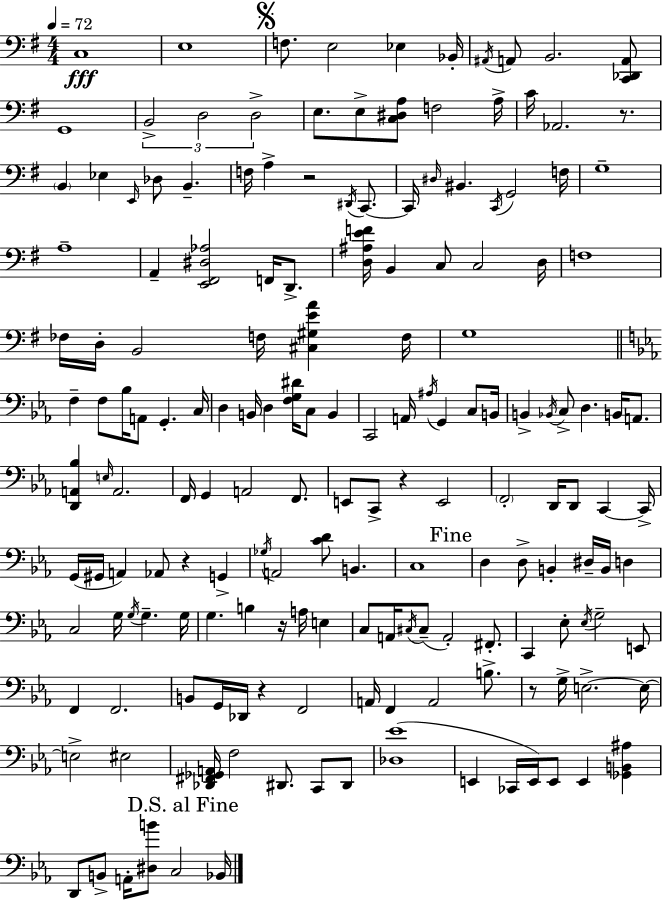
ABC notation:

X:1
T:
M:4/4
L:1/8
Q:1/4=72
K:G clef=bass
!fff!C,8 | E,8 !segno!| =F,3/2 E,4 _E,2 ._B,,/2 | {/^A,,/2} =A,, B,,6 [C,,_D,,=A,,] |
G,,8 | (3!accent!B,,4 D,4 !accent!D,4 | E,3/2 !accent!E, [C,^D,A,] =F,4 !accent!A,/2 | C/2 _A,,6 z3/2 |
B,,2 _E,2 {=E,,/2} _D, !tenuto!B,,3 | =F,/2 !accent!A,2 z4 {/^D,,/2} C,,3/2- | C,,/2 {^D,/2} ^B,,3 {/C,,/2} G,,4 =F,/2 | !tenuto!G,8 |
!tenuto!A,8 | !tenuto!A,,2 [E,,F,,^D,_A,]4 =F,,/2 !accent!=D,,3/2 | [D,^A,E=F]/2 B,,2 C, C,4 D,/2 | =F,8 |
_F,/2 .D,/2 B,,4 =F,/2 [^C,^G,EA]2 =F,/2 | G,8 ||
K:Eb clef=bass
!tenuto!F,2 F, B,/2 =A,, .G,,3 C,/2 | D,2 =B,,/2 D,2 [F,G,^D]/2 C, =B,,2 | C,,4 =A,,/2 {/^A,/2} G,,2 C, =B,,/2 | !accent!=B,,2 {/_B,,/2} !accent!C, D,3 =B,,/2 =A,,3/2 |
[D,,=A,,B,]2 {=E,/2} =A,,6 | F,,/2 G,,2 =A,,4 F,,3/2 | =E,, !accent!C,, z2 =E,,4 | .F,,4 D,,/2 D,, C,,2- !accent!C,,/2 |
(G,,/2 ^G,,/2 =A,,2) _A,, z2 !accent!=G,,2 | {/_G,/2} =A,,4 [CD] =B,,3 | C,8 "^Fine"| D,2 !accent!D, .=B,,2 !tenuto!^D,/2 =B,,/2 =D,2 |
C,4 G,/2 {/G,/2} !tenuto!G,3 G,/2 | G,3 =B,2 z/2 =A,/2 =E,2 | C, =A,,/2 {/^C,/2} (!tenuto!^C, .=A,,4) .^F,,3/2 | C,,2 .E, {/E,/2} !tenuto!G,4 =E,, |
F,,2 F,,6 | =B,, G,,/2 _D,,/2 z2 F,,4 | =A,,/2 F,,2 =A,,4 !accent!=B,3/2 | z !accent!G,/2 !accent!=E,6- =E,/2- |
!accent!=E,4 ^E,4 | [_D,,^F,,_G,,=A,,]/2 =F,4 ^D,,3/2 C,, ^D,, | ([_D,E]8 | =E,,2 _C,,/2 =E,,/2) =E,, =E,,2 [_G,,=B,,^A,]2 |
D,, !accent!=B,, .=A,,/2 [^D,=B] C,4 _B,,/2 "^D.S. al Fine"|]